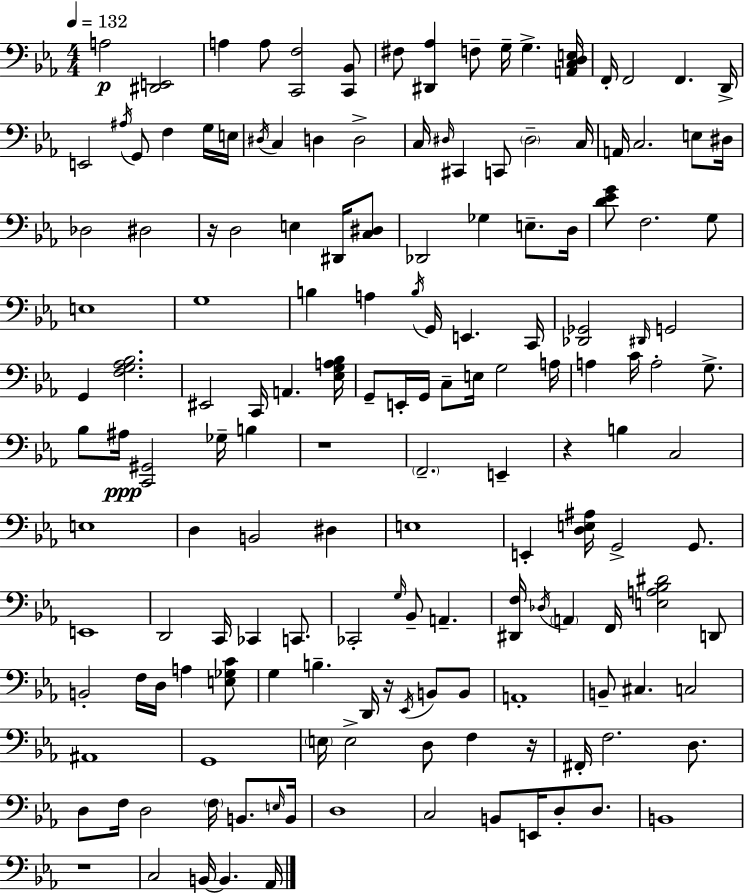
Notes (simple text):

A3/h [D#2,E2]/h A3/q A3/e [C2,F3]/h [C2,Bb2]/e F#3/e [D#2,Ab3]/q F3/e G3/s G3/q. [A2,C3,D3,E3]/s F2/s F2/h F2/q. D2/s E2/h {A#3/s} G2/e F3/q G3/s E3/s {D#3/s} C3/q D3/q D3/h C3/s {D#3/s} C#2/q C2/e D#3/h C3/s A2/s C3/h. E3/e D#3/s Db3/h D#3/h R/s D3/h E3/q D#2/s [C3,D#3]/e Db2/h Gb3/q E3/e. D3/s [D4,Eb4,G4]/e F3/h. G3/e E3/w G3/w B3/q A3/q {B3/s} G2/s E2/q. C2/s [Db2,Gb2]/h {D#2/s} G2/h G2/q [F3,G3,Ab3,Bb3]/h. E#2/h C2/s A2/q. [Eb3,G3,A3,Bb3]/s G2/e E2/s G2/s C3/e E3/s G3/h A3/s A3/q C4/s A3/h G3/e. Bb3/e A#3/s [C2,G#2]/h Gb3/s B3/q R/w F2/h. E2/q R/q B3/q C3/h E3/w D3/q B2/h D#3/q E3/w E2/q [D3,E3,A#3]/s G2/h G2/e. E2/w D2/h C2/s Cb2/q C2/e. Cb2/h {G3/s} Bb2/e A2/q. [D#2,F3]/s {Db3/s} A2/q F2/s [E3,A3,Bb3,D#4]/h D2/e B2/h F3/s D3/s A3/q [E3,Gb3,C4]/e G3/q B3/q. D2/s R/s {Eb2/s} B2/e B2/e A2/w B2/e C#3/q. C3/h A#2/w G2/w E3/s E3/h D3/e F3/q R/s F#2/s F3/h. D3/e. D3/e F3/s D3/h F3/s B2/e. {E3/s} B2/s D3/w C3/h B2/e E2/s D3/e D3/e. B2/w R/w C3/h B2/s B2/q. Ab2/s